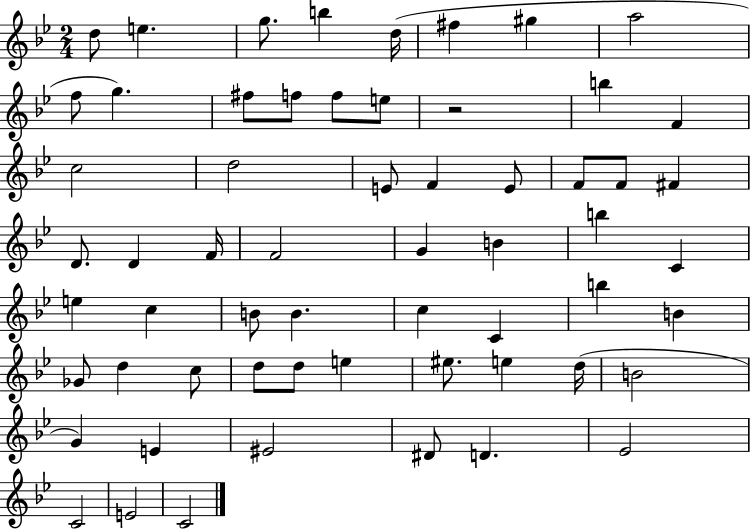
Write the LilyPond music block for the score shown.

{
  \clef treble
  \numericTimeSignature
  \time 2/4
  \key bes \major
  d''8 e''4. | g''8. b''4 d''16( | fis''4 gis''4 | a''2 | \break f''8 g''4.) | fis''8 f''8 f''8 e''8 | r2 | b''4 f'4 | \break c''2 | d''2 | e'8 f'4 e'8 | f'8 f'8 fis'4 | \break d'8. d'4 f'16 | f'2 | g'4 b'4 | b''4 c'4 | \break e''4 c''4 | b'8 b'4. | c''4 c'4 | b''4 b'4 | \break ges'8 d''4 c''8 | d''8 d''8 e''4 | eis''8. e''4 d''16( | b'2 | \break g'4) e'4 | eis'2 | dis'8 d'4. | ees'2 | \break c'2 | e'2 | c'2 | \bar "|."
}